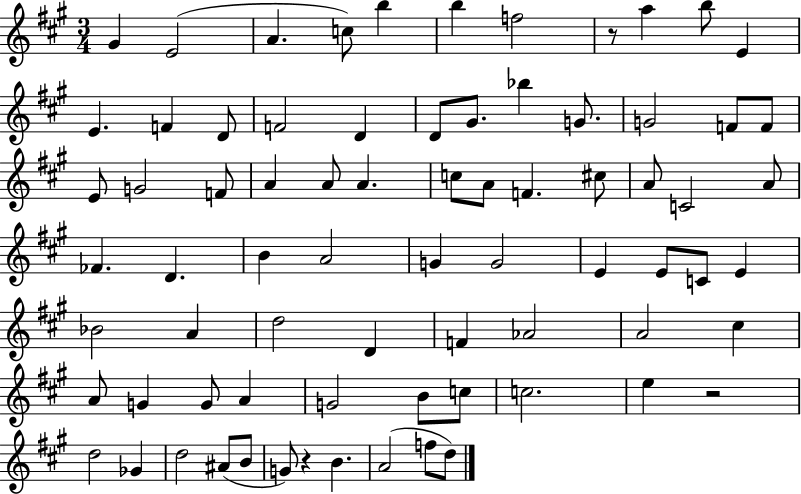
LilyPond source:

{
  \clef treble
  \numericTimeSignature
  \time 3/4
  \key a \major
  gis'4 e'2( | a'4. c''8) b''4 | b''4 f''2 | r8 a''4 b''8 e'4 | \break e'4. f'4 d'8 | f'2 d'4 | d'8 gis'8. bes''4 g'8. | g'2 f'8 f'8 | \break e'8 g'2 f'8 | a'4 a'8 a'4. | c''8 a'8 f'4. cis''8 | a'8 c'2 a'8 | \break fes'4. d'4. | b'4 a'2 | g'4 g'2 | e'4 e'8 c'8 e'4 | \break bes'2 a'4 | d''2 d'4 | f'4 aes'2 | a'2 cis''4 | \break a'8 g'4 g'8 a'4 | g'2 b'8 c''8 | c''2. | e''4 r2 | \break d''2 ges'4 | d''2 ais'8( b'8 | g'8) r4 b'4. | a'2( f''8 d''8) | \break \bar "|."
}